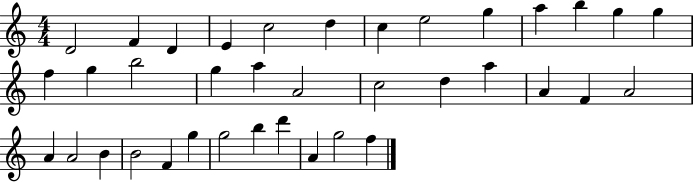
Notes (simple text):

D4/h F4/q D4/q E4/q C5/h D5/q C5/q E5/h G5/q A5/q B5/q G5/q G5/q F5/q G5/q B5/h G5/q A5/q A4/h C5/h D5/q A5/q A4/q F4/q A4/h A4/q A4/h B4/q B4/h F4/q G5/q G5/h B5/q D6/q A4/q G5/h F5/q